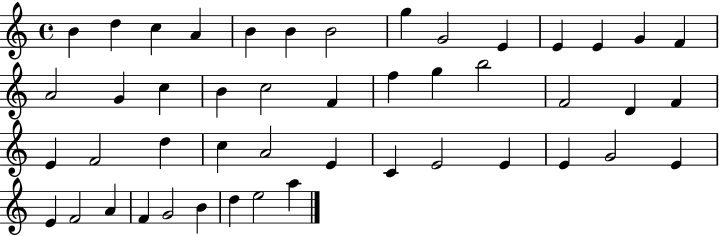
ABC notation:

X:1
T:
M:C
L:1/8
K:C
B2 d2 c2 A2 | B2 B2 B4 | g2 G4 E2 | E2 E2 G2 F2 |
A4 G2 c2 | B2 c4 F2 | f2 g2 b4 | F4 D2 F2 |
E2 F4 d2 | c2 A4 E2 | C2 E4 E2 | E2 G4 E2 |
E2 F4 A2 | F2 G4 B2 | d2 e4 a2 |]